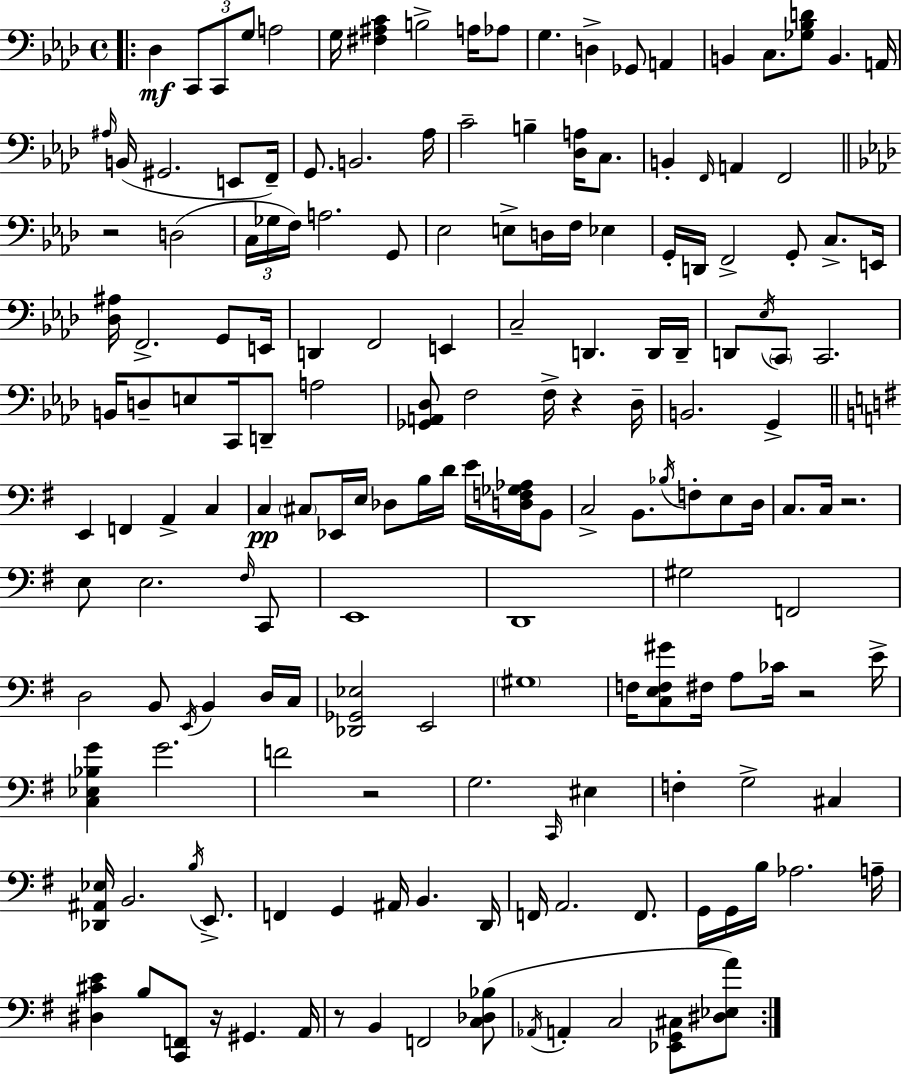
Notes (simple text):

Db3/q 3(C2/e C2/e G3/e) A3/h G3/s [F#3,A#3,C4]/q B3/h A3/s Ab3/e G3/q. D3/q Gb2/e A2/q B2/q C3/e. [Gb3,Bb3,D4]/e B2/q. A2/s {A#3/s} B2/s G#2/h. E2/e F2/s G2/e. B2/h. Ab3/s C4/h B3/q [Db3,A3]/s C3/e. B2/q {F2/s} A2/q F2/h R/h D3/h 3(C3/s Gb3/s F3/s) A3/h. G2/e Eb3/h E3/e D3/s F3/s Eb3/q G2/s D2/s F2/h G2/e C3/e. E2/s [Db3,A#3]/s F2/h. G2/e E2/s D2/q F2/h E2/q C3/h D2/q. D2/s D2/s D2/e {Eb3/s} C2/e C2/h. B2/s D3/e E3/e C2/s D2/e A3/h [Gb2,A2,Db3]/e F3/h F3/s R/q Db3/s B2/h. G2/q E2/q F2/q A2/q C3/q C3/q C#3/e Eb2/s E3/s Db3/e B3/s D4/s E4/s [D3,F3,Gb3,Ab3]/s B2/e C3/h B2/e. {Bb3/s} F3/e E3/e D3/s C3/e. C3/s R/h. E3/e E3/h. {F#3/s} C2/e E2/w D2/w G#3/h F2/h D3/h B2/e {E2/s} B2/q D3/s C3/s [Db2,Gb2,Eb3]/h E2/h G#3/w F3/s [C3,E3,F3,G#4]/e F#3/s A3/e Cb4/s R/h E4/s [C3,Eb3,Bb3,G4]/q G4/h. F4/h R/h G3/h. {C2/s} E#3/q F3/q G3/h C#3/q [Db2,A#2,Eb3]/s B2/h. {B3/s} E2/e. F2/q G2/q A#2/s B2/q. D2/s F2/s A2/h. F2/e. G2/s G2/s B3/s Ab3/h. A3/s [D#3,C#4,E4]/q B3/e [C2,F2]/e R/s G#2/q. A2/s R/e B2/q F2/h [C3,Db3,Bb3]/e {Ab2/s} A2/q C3/h [Eb2,G2,C#3]/e [D#3,Eb3,A4]/e